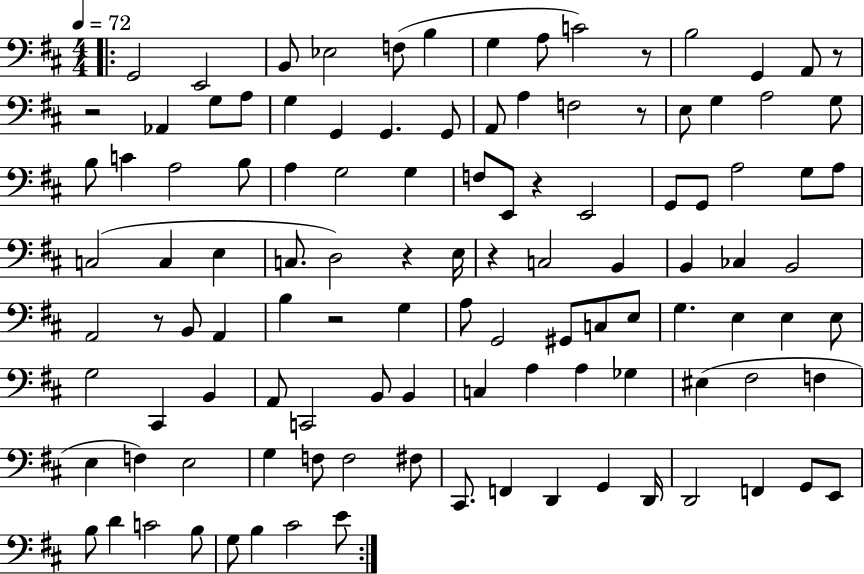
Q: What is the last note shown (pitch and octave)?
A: E4